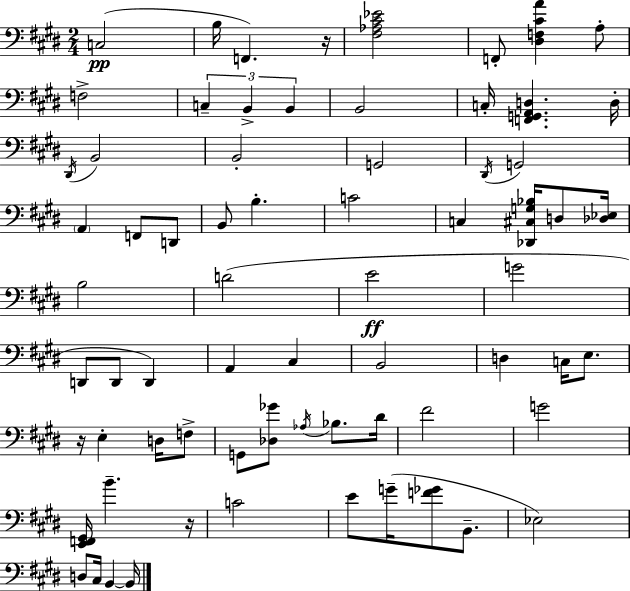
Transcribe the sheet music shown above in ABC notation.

X:1
T:
M:2/4
L:1/8
K:E clef=bass
(!pp!=C,4 | B,/2 =F,,3) z/2 | [F,_A,C_E]4 | .=F,, [D,=F,CA]2 .A, |
!accent!=F,4 | (3!tenuto!=C,2 !accent!B,,2 B,,2 | B,,4 | .=C,/2 [=F,,=G,,A,,=D,]3 .=D,/2 |
{/D,,/2} B,,4 | .B,,4 | =G,,4 | {/D,,/2} =G,,4 |
A,,2 =F,, =D,, | B,, .B,3 | =C4 | =C,2 [_D,,^C,=G,_B,]/2 =D, [_D,_E,]/2 |
B,4 | (=D4 | !ff!E4 | =G4 |
=D,, =D,, =D,,2) | A,,2 C,2 | B,,4 | =D,2 =C,/2 E,3/2 |
z/2 .E,2 =D,/2 !accent!=F, | =G,, [_D,_G] {/_A,/2} _B,3/2 ^D/2 | F4 | =G4 |
[E,,=F,,G,,]/2 !tenuto!B3 z/2 | =C4 | E (!tenuto!=G/2 [=F_G] !tenuto!B,,3/2 | _E,4) |
=D, C,/2 B,,2- B,,/2 |]